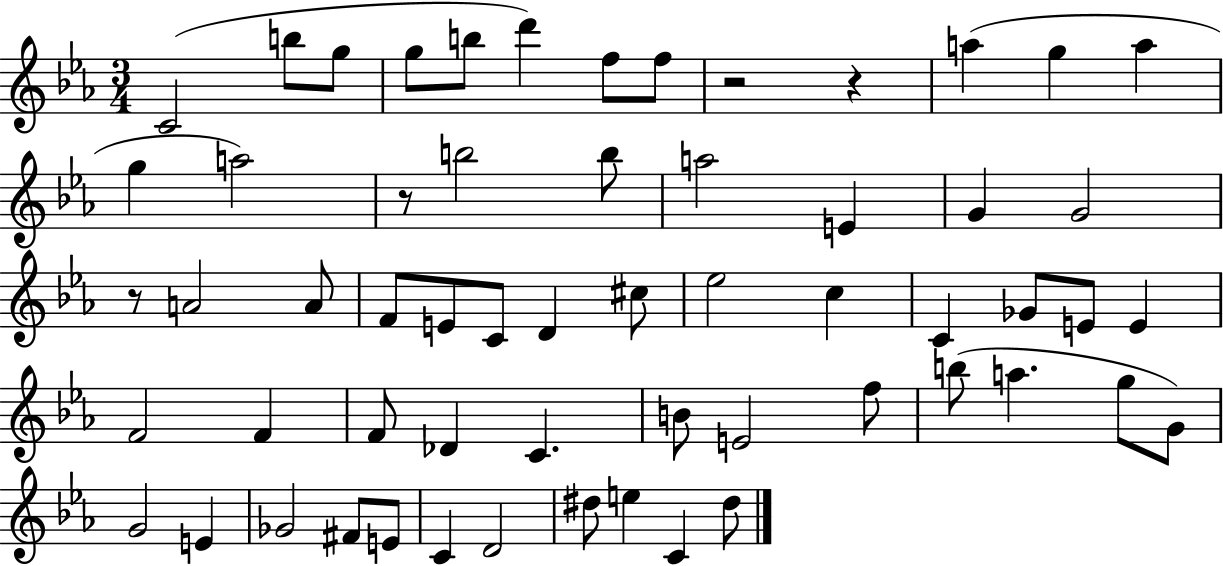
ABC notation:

X:1
T:
M:3/4
L:1/8
K:Eb
(C4 =b g | g =b d'2) f f | z4 z2 | (=a2 g2 =a2 |
g2 =a4) | z =b4 =b | =a4 =E2 | G2 G4 |
z =A4 =A | F =E C D2 ^c | e4 c2 | C2 _G =E =E2 |
F4 F2 | F _D2 C3 | =B =E4 f | (=b =a3 g G) |
G4 =E2 | _G4 ^F =E | C2 D4 | ^d =e2 C2 ^d |]